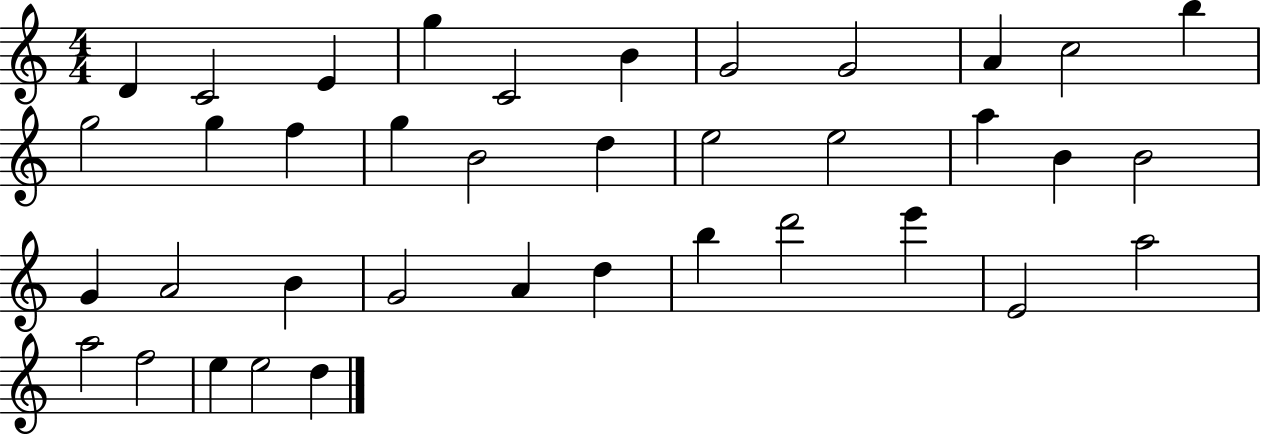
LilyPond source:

{
  \clef treble
  \numericTimeSignature
  \time 4/4
  \key c \major
  d'4 c'2 e'4 | g''4 c'2 b'4 | g'2 g'2 | a'4 c''2 b''4 | \break g''2 g''4 f''4 | g''4 b'2 d''4 | e''2 e''2 | a''4 b'4 b'2 | \break g'4 a'2 b'4 | g'2 a'4 d''4 | b''4 d'''2 e'''4 | e'2 a''2 | \break a''2 f''2 | e''4 e''2 d''4 | \bar "|."
}